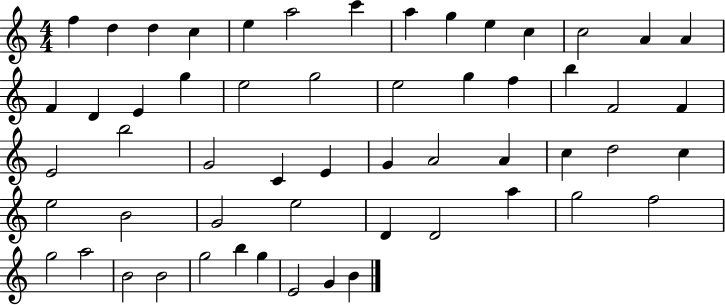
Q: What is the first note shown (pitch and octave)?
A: F5